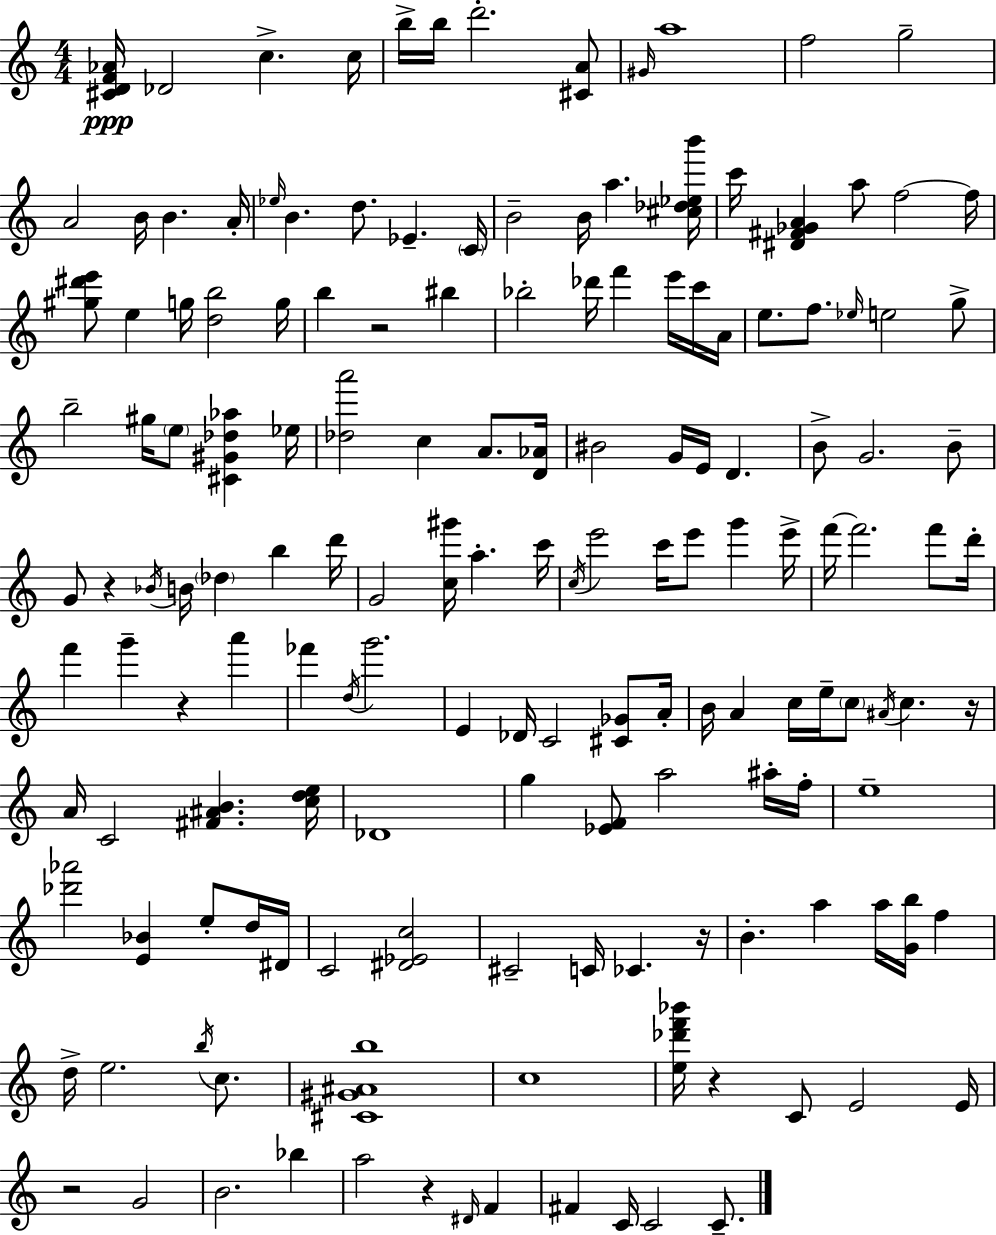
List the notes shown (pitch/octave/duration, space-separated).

[C#4,D4,F4,Ab4]/s Db4/h C5/q. C5/s B5/s B5/s D6/h. [C#4,A4]/e {G#4/s} A5/w F5/h G5/h A4/h B4/s B4/q. A4/s {Eb5/s} B4/q. D5/e. Eb4/q. C4/s B4/h B4/s A5/q. [C#5,Db5,Eb5,B6]/s C6/s [D#4,F#4,Gb4,A4]/q A5/e F5/h F5/s [G#5,D#6,E6]/e E5/q G5/s [D5,B5]/h G5/s B5/q R/h B#5/q Bb5/h Db6/s F6/q E6/s C6/s A4/s E5/e. F5/e. {Eb5/s} E5/h G5/e B5/h G#5/s E5/e [C#4,G#4,Db5,Ab5]/q Eb5/s [Db5,A6]/h C5/q A4/e. [D4,Ab4]/s B#4/h G4/s E4/s D4/q. B4/e G4/h. B4/e G4/e R/q {Bb4/s} B4/s Db5/q B5/q D6/s G4/h [C5,G#6]/s A5/q. C6/s {C5/s} E6/h C6/s E6/e G6/q E6/s F6/s F6/h. F6/e D6/s F6/q G6/q R/q A6/q Fb6/q {D5/s} G6/h. E4/q Db4/s C4/h [C#4,Gb4]/e A4/s B4/s A4/q C5/s E5/s C5/e {A#4/s} C5/q. R/s A4/s C4/h [F#4,A#4,B4]/q. [C5,D5,E5]/s Db4/w G5/q [Eb4,F4]/e A5/h A#5/s F5/s E5/w [Db6,Ab6]/h [E4,Bb4]/q E5/e D5/s D#4/s C4/h [D#4,Eb4,C5]/h C#4/h C4/s Cb4/q. R/s B4/q. A5/q A5/s [G4,B5]/s F5/q D5/s E5/h. {B5/s} C5/e. [C#4,G#4,A#4,B5]/w C5/w [E5,Db6,F6,Bb6]/s R/q C4/e E4/h E4/s R/h G4/h B4/h. Bb5/q A5/h R/q {D#4/s} F4/q F#4/q C4/s C4/h C4/e.